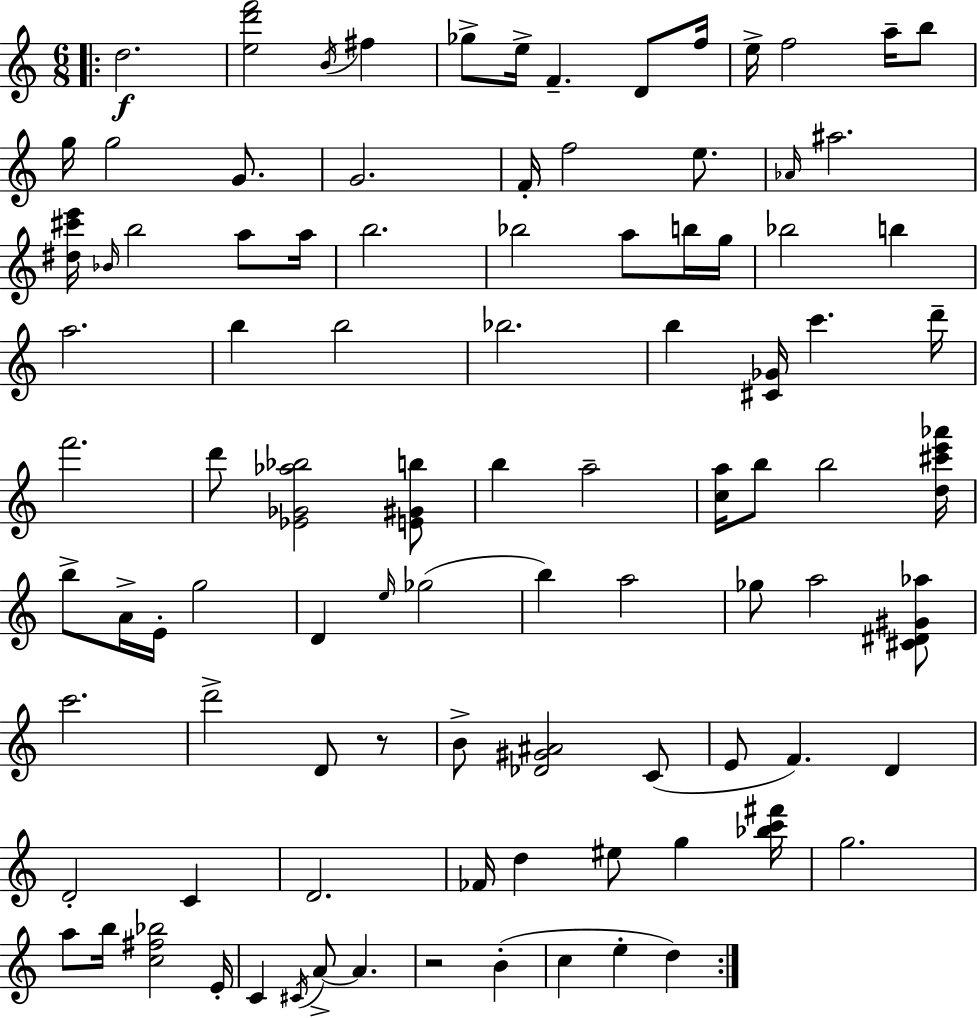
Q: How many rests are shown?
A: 2